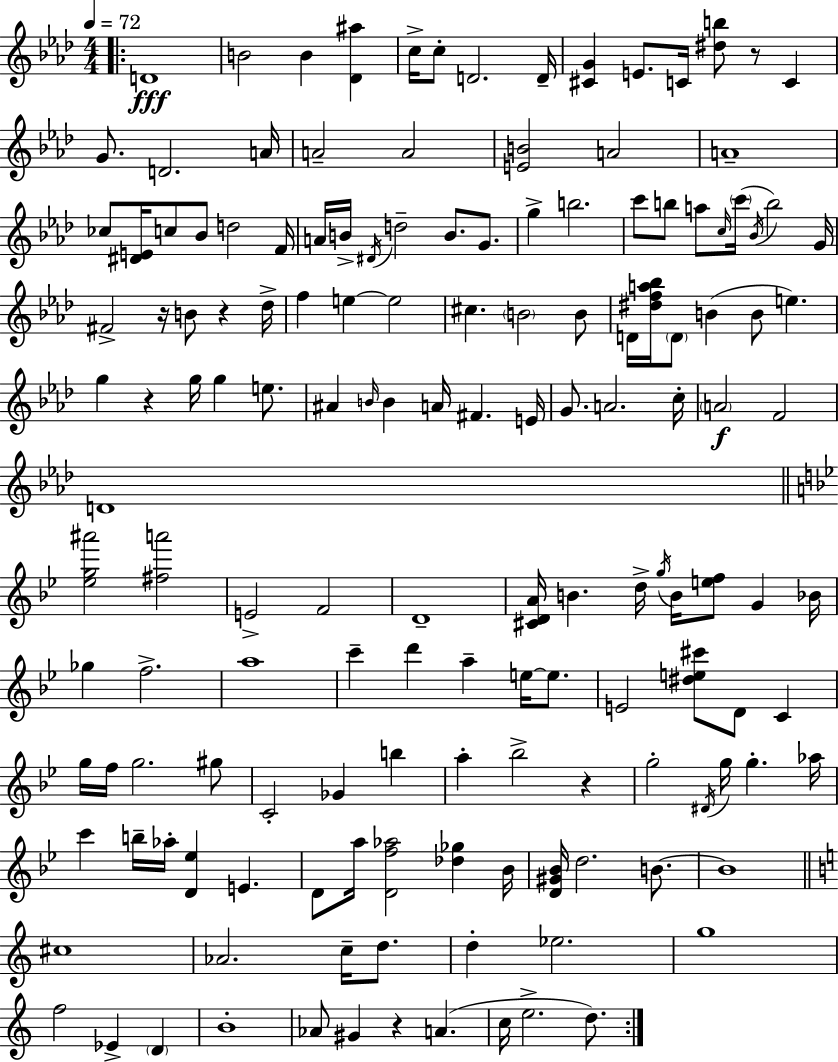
D4/w B4/h B4/q [Db4,A#5]/q C5/s C5/e D4/h. D4/s [C#4,G4]/q E4/e. C4/s [D#5,B5]/e R/e C4/q G4/e. D4/h. A4/s A4/h A4/h [E4,B4]/h A4/h A4/w Cb5/e [D#4,E4]/s C5/e Bb4/e D5/h F4/s A4/s B4/s {D#4/s} D5/h B4/e. G4/e. G5/q B5/h. C6/e B5/e A5/e {C5/s} C6/s {Bb4/s} B5/h G4/s F#4/h R/s B4/e R/q Db5/s F5/q E5/q E5/h C#5/q. B4/h B4/e D4/s [D#5,F5,A5,Bb5]/s D4/e B4/q B4/e E5/q. G5/q R/q G5/s G5/q E5/e. A#4/q {B4/s} B4/q A4/s F#4/q. E4/s G4/e. A4/h. C5/s A4/h F4/h D4/w [Eb5,G5,A#6]/h [F#5,A6]/h E4/h F4/h D4/w [C#4,D4,A4]/s B4/q. D5/s {G5/s} B4/s [E5,F5]/e G4/q Bb4/s Gb5/q F5/h. A5/w C6/q D6/q A5/q E5/s E5/e. E4/h [D#5,E5,C#6]/e D4/e C4/q G5/s F5/s G5/h. G#5/e C4/h Gb4/q B5/q A5/q Bb5/h R/q G5/h {D#4/s} G5/s G5/q. Ab5/s C6/q B5/s Ab5/s [D4,Eb5]/q E4/q. D4/e A5/s [D4,F5,Ab5]/h [Db5,Gb5]/q Bb4/s [D4,G#4,Bb4]/s D5/h. B4/e. B4/w C#5/w Ab4/h. C5/s D5/e. D5/q Eb5/h. G5/w F5/h Eb4/q D4/q B4/w Ab4/e G#4/q R/q A4/q. C5/s E5/h. D5/e.